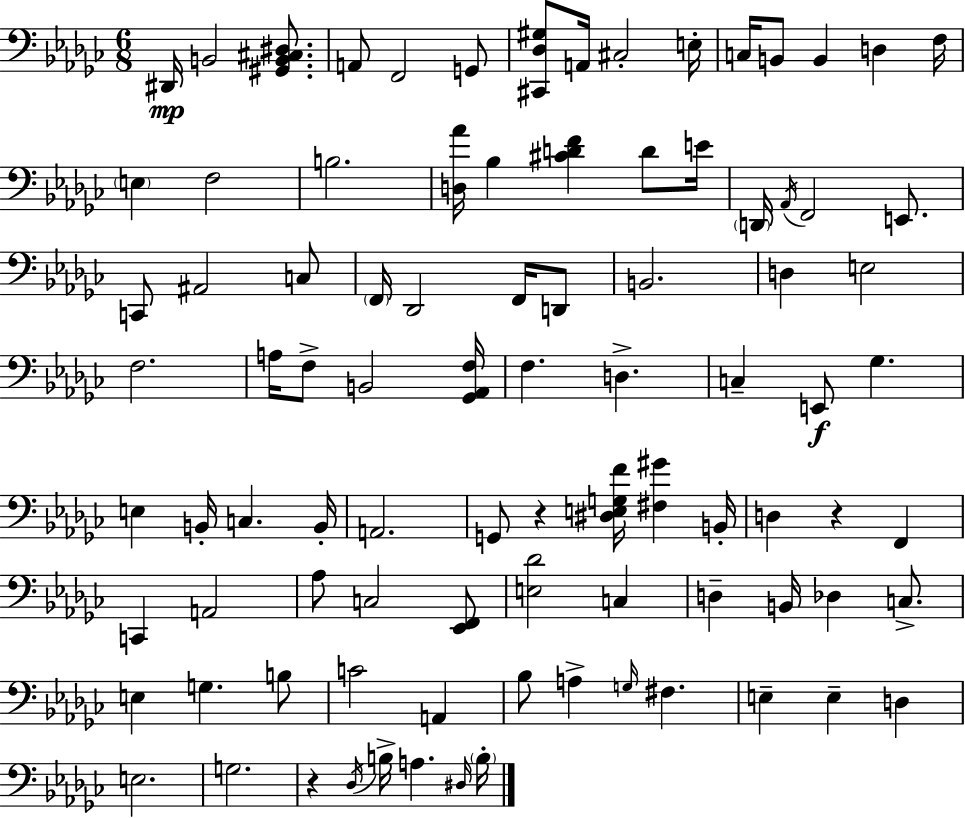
{
  \clef bass
  \numericTimeSignature
  \time 6/8
  \key ees \minor
  dis,16\mp b,2 <gis, b, cis dis>8. | a,8 f,2 g,8 | <cis, des gis>8 a,16 cis2-. e16-. | c16 b,8 b,4 d4 f16 | \break \parenthesize e4 f2 | b2. | <d aes'>16 bes4 <cis' d' f'>4 d'8 e'16 | \parenthesize d,16 \acciaccatura { aes,16 } f,2 e,8. | \break c,8 ais,2 c8 | \parenthesize f,16 des,2 f,16 d,8 | b,2. | d4 e2 | \break f2. | a16 f8-> b,2 <ges, aes, f>16 | f4. d4.-> | c4-- e,8\f ges4. | \break e4 b,16-. c4. b,16-. | a,2. | g,8 r4 <dis e g f'>16 <fis gis'>4 b,16-. | d4 r4 f,4 | \break c,4 a,2 | aes8 c2 <ees, f,>8 | <e des'>2 c4 | d4-- b,16 des4 c8.-> | \break e4 g4. b8 | c'2 a,4 | bes8 a4-> \grace { g16 } fis4. | e4-- e4-- d4 | \break e2. | g2. | r4 \acciaccatura { des16 } b16-> a4. \grace { dis16 } \parenthesize b16-. | \bar "|."
}